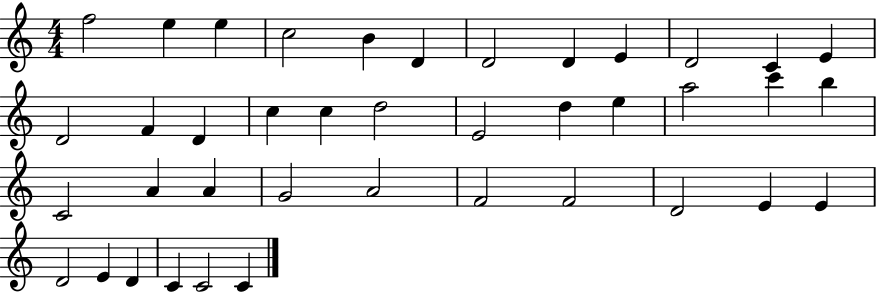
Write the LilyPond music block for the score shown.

{
  \clef treble
  \numericTimeSignature
  \time 4/4
  \key c \major
  f''2 e''4 e''4 | c''2 b'4 d'4 | d'2 d'4 e'4 | d'2 c'4 e'4 | \break d'2 f'4 d'4 | c''4 c''4 d''2 | e'2 d''4 e''4 | a''2 c'''4 b''4 | \break c'2 a'4 a'4 | g'2 a'2 | f'2 f'2 | d'2 e'4 e'4 | \break d'2 e'4 d'4 | c'4 c'2 c'4 | \bar "|."
}